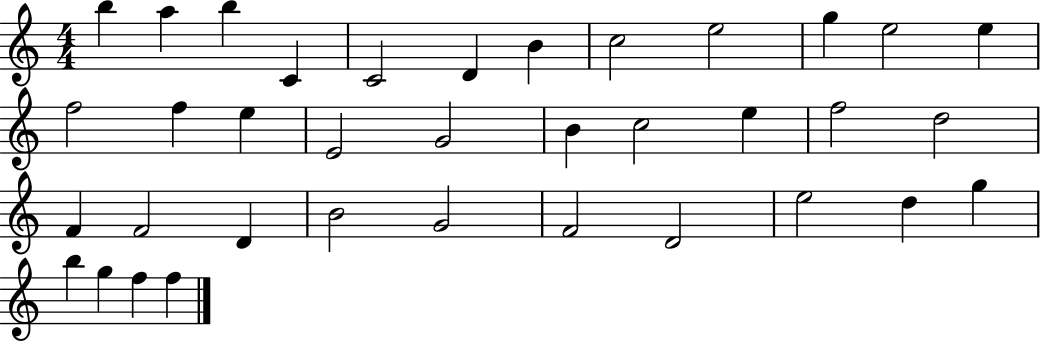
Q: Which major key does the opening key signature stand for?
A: C major